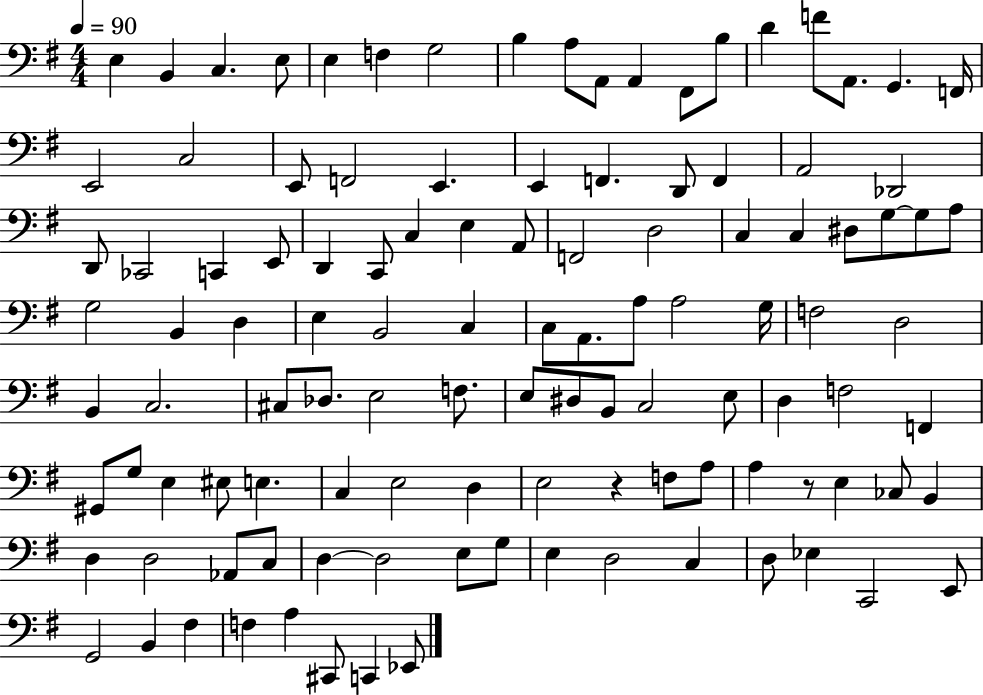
X:1
T:
M:4/4
L:1/8
Q:1/4=90
K:G clef=bass
E,2 B,,2 C,3 E, | E,2 =F,2 G,4 | B,2 A, A,, A,,2 F,, B, | D2 =F A,,3/2 G,,3 =F,,/2 |
E,,4 C,4 | E,, =F,,4 E,,3 | E,,2 =F,,3 D,, =F,,2 | A,,4 _D,,4 |
D,, _C,,4 =C,,2 E,, | D,,2 C,, C,2 E,2 A,, | =F,,4 D,4 | C,2 C,2 ^D, G,- G, A, |
G,4 B,,2 D,2 | E,2 B,,4 C,2 | C, A,,3/2 A, A,4 G,/2 | =F,4 D,4 |
B,,2 C,6 | ^C, _D,3/2 E,4 =F,3/2 | E, ^D, B,, C,4 E, | D,2 =F,4 =F,,2 |
^G,, =G, E,2 ^E, =E,3 | C,2 E,4 D,2 | E,4 z2 =F, A, | A,2 z E,2 _C, B,,2 |
D,2 D,4 _A,, C, | D,2- D,4 E, G, | E,2 D,4 C,2 | D, _E,2 C,,4 =E,, |
G,,4 B,,2 F,2 | =F,2 A,2 ^C,, =C,,2 _E,, |]